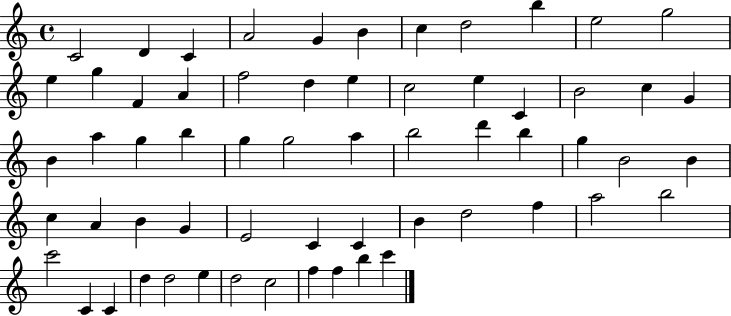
X:1
T:
M:C
L:1/8
K:C
C4 D2 C2 | A4 G2 B2 | c2 d4 b2 | e4 g4 |
e2 g2 F2 A2 | f4 d2 e2 | c4 e2 C2 | B4 c2 G2 |
B2 a2 g2 b2 | g2 g4 a2 | b4 d'2 b2 | g2 B4 B2 |
c2 A2 B2 G2 | E4 C2 C2 | B2 d4 f2 | a4 b4 |
c'4 C2 C2 | d2 d4 e2 | d4 c4 | f2 f2 b2 c'2 |]